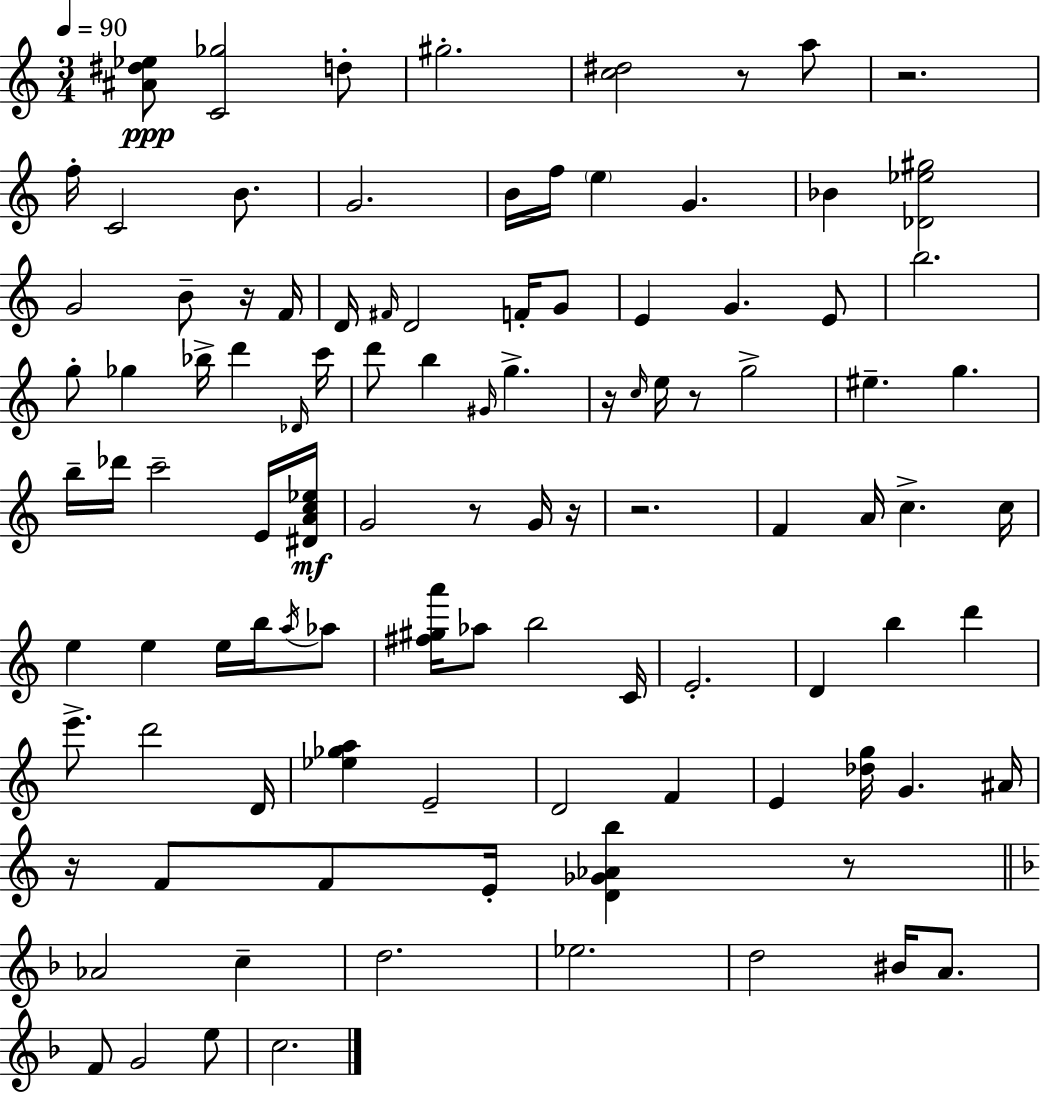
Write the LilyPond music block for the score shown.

{
  \clef treble
  \numericTimeSignature
  \time 3/4
  \key c \major
  \tempo 4 = 90
  <ais' dis'' ees''>8\ppp <c' ges''>2 d''8-. | gis''2.-. | <c'' dis''>2 r8 a''8 | r2. | \break f''16-. c'2 b'8. | g'2. | b'16 f''16 \parenthesize e''4 g'4. | bes'4 <des' ees'' gis''>2 | \break g'2 b'8-- r16 f'16 | d'16 \grace { fis'16 } d'2 f'16-. g'8 | e'4 g'4. e'8 | b''2. | \break g''8-. ges''4 bes''16-> d'''4 \grace { des'16 } c'''16 | d'''8 b''4 \grace { gis'16 } g''4.-> | r16 \grace { c''16 } e''16 r8 g''2-> | eis''4.-- g''4. | \break b''16-- des'''16 c'''2-- e'16 <dis' a' c'' ees''>16\mf | g'2 r8 g'16 r16 | r2. | f'4 a'16 c''4.-> c''16 | \break e''4 e''4 e''16 b''16 \acciaccatura { a''16 } aes''8 | <fis'' gis'' a'''>16 aes''8 b''2 c'16 | e'2.-. | d'4 b''4 d'''4 | \break e'''8.-> d'''2 d'16 | <ees'' ges'' a''>4 e'2-- | d'2 f'4 | e'4 <des'' g''>16 g'4. ais'16 | \break r16 f'8 f'8 e'16-. <d' ges' aes' b''>4 r8 | \bar "||" \break \key d \minor aes'2 c''4-- | d''2. | ees''2. | d''2 bis'16 a'8. | \break f'8 g'2 e''8 | c''2. | \bar "|."
}